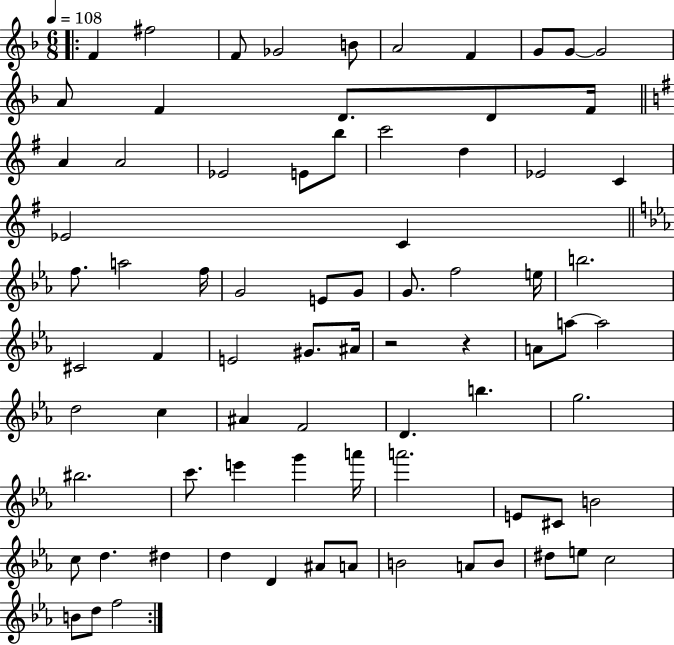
{
  \clef treble
  \numericTimeSignature
  \time 6/8
  \key f \major
  \tempo 4 = 108
  \repeat volta 2 { \bar ".|:" f'4 fis''2 | f'8 ges'2 b'8 | a'2 f'4 | g'8 g'8~ g'2 | \break a'8 f'4 d'8. d'8 f'16 | \bar "||" \break \key e \minor a'4 a'2 | ees'2 e'8 b''8 | c'''2 d''4 | ees'2 c'4 | \break ees'2 c'4 | \bar "||" \break \key c \minor f''8. a''2 f''16 | g'2 e'8 g'8 | g'8. f''2 e''16 | b''2. | \break cis'2 f'4 | e'2 gis'8. ais'16 | r2 r4 | a'8 a''8~ a''2 | \break d''2 c''4 | ais'4 f'2 | d'4. b''4. | g''2. | \break bis''2. | c'''8. e'''4 g'''4 a'''16 | a'''2. | e'8 cis'8 b'2 | \break c''8 d''4. dis''4 | d''4 d'4 ais'8 a'8 | b'2 a'8 b'8 | dis''8 e''8 c''2 | \break b'8 d''8 f''2 | }
}